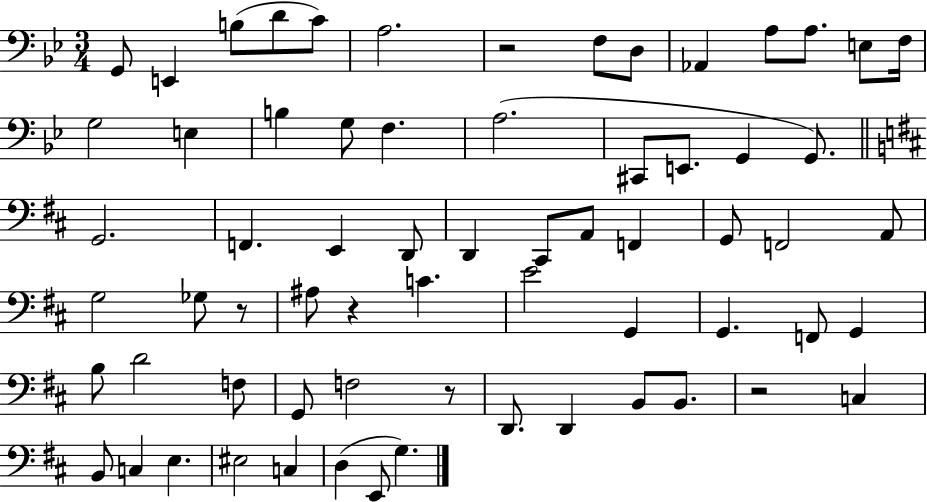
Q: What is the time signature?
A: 3/4